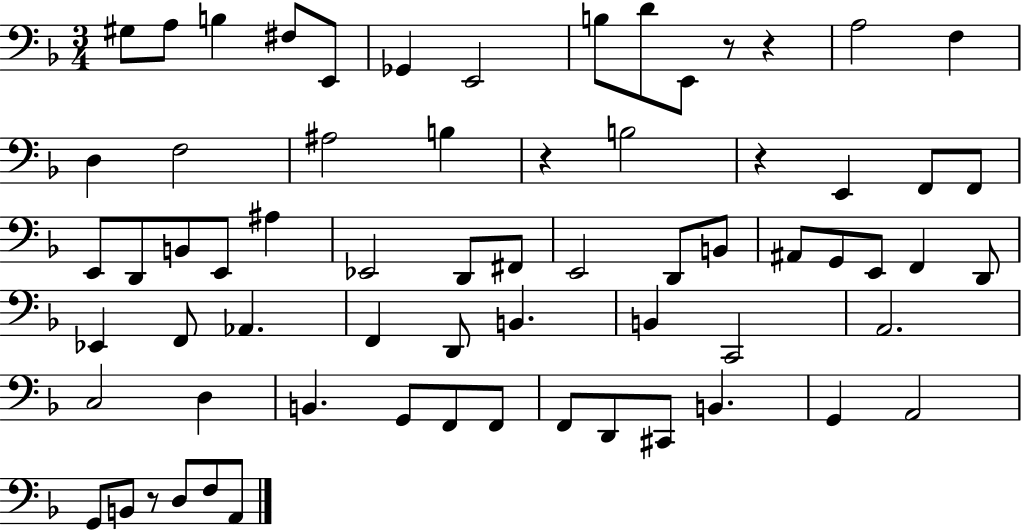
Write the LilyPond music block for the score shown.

{
  \clef bass
  \numericTimeSignature
  \time 3/4
  \key f \major
  gis8 a8 b4 fis8 e,8 | ges,4 e,2 | b8 d'8 e,8 r8 r4 | a2 f4 | \break d4 f2 | ais2 b4 | r4 b2 | r4 e,4 f,8 f,8 | \break e,8 d,8 b,8 e,8 ais4 | ees,2 d,8 fis,8 | e,2 d,8 b,8 | ais,8 g,8 e,8 f,4 d,8 | \break ees,4 f,8 aes,4. | f,4 d,8 b,4. | b,4 c,2 | a,2. | \break c2 d4 | b,4. g,8 f,8 f,8 | f,8 d,8 cis,8 b,4. | g,4 a,2 | \break g,8 b,8 r8 d8 f8 a,8 | \bar "|."
}